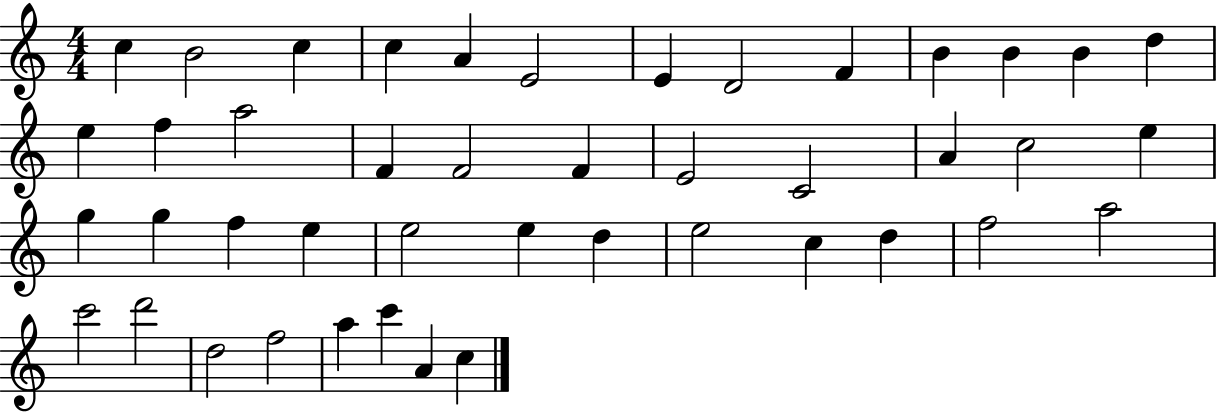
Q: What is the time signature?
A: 4/4